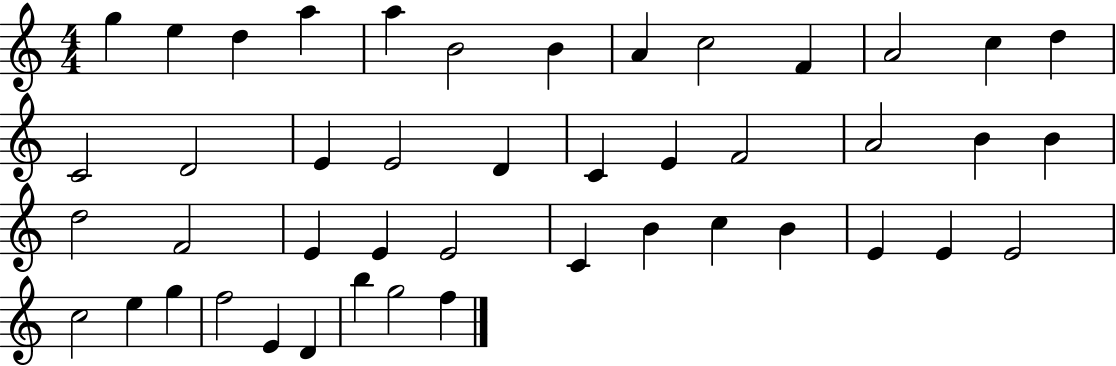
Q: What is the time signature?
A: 4/4